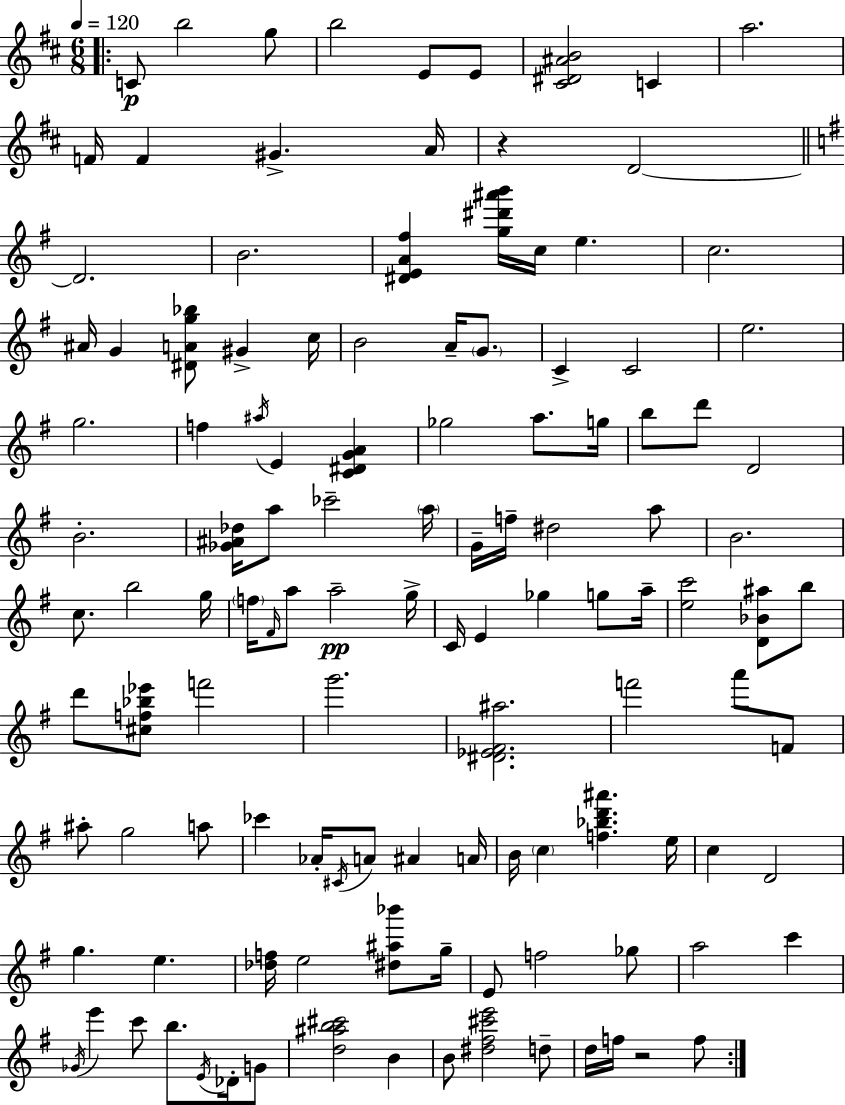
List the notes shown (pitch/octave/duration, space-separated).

C4/e B5/h G5/e B5/h E4/e E4/e [C#4,D#4,A#4,B4]/h C4/q A5/h. F4/s F4/q G#4/q. A4/s R/q D4/h D4/h. B4/h. [D#4,E4,A4,F#5]/q [G5,D#6,A#6,B6]/s C5/s E5/q. C5/h. A#4/s G4/q [D#4,A4,G5,Bb5]/e G#4/q C5/s B4/h A4/s G4/e. C4/q C4/h E5/h. G5/h. F5/q {A#5/s} E4/q [C4,D#4,G4,A4]/q Gb5/h A5/e. G5/s B5/e D6/e D4/h B4/h. [Gb4,A#4,Db5]/s A5/e Cb6/h A5/s G4/s F5/s D#5/h A5/e B4/h. C5/e. B5/h G5/s F5/s {F#4/s} A5/e A5/h G5/s C4/s E4/q Gb5/q G5/e A5/s [E5,C6]/h [D4,Bb4,A#5]/e B5/e D6/e [C#5,F5,Bb5,Eb6]/e F6/h G6/h. [D#4,Eb4,F#4,A#5]/h. F6/h A6/e F4/e A#5/e G5/h A5/e Cb6/q Ab4/s {C#4/s} A4/e A#4/q A4/s B4/s C5/q [F5,Bb5,D6,A#6]/q. E5/s C5/q D4/h G5/q. E5/q. [Db5,F5]/s E5/h [D#5,A#5,Bb6]/e G5/s E4/e F5/h Gb5/e A5/h C6/q {Gb4/s} E6/q C6/e B5/e. {E4/s} Db4/s G4/e [D5,A#5,B5,C#6]/h B4/q B4/e [D#5,F#5,C#6,E6]/h D5/e D5/s F5/s R/h F5/e